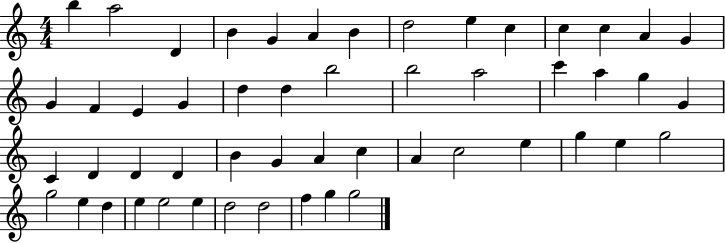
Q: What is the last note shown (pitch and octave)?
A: G5